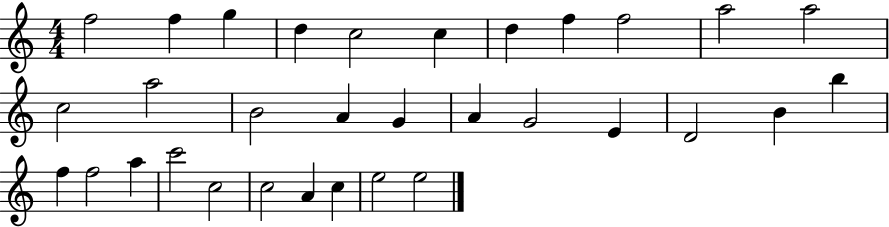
F5/h F5/q G5/q D5/q C5/h C5/q D5/q F5/q F5/h A5/h A5/h C5/h A5/h B4/h A4/q G4/q A4/q G4/h E4/q D4/h B4/q B5/q F5/q F5/h A5/q C6/h C5/h C5/h A4/q C5/q E5/h E5/h